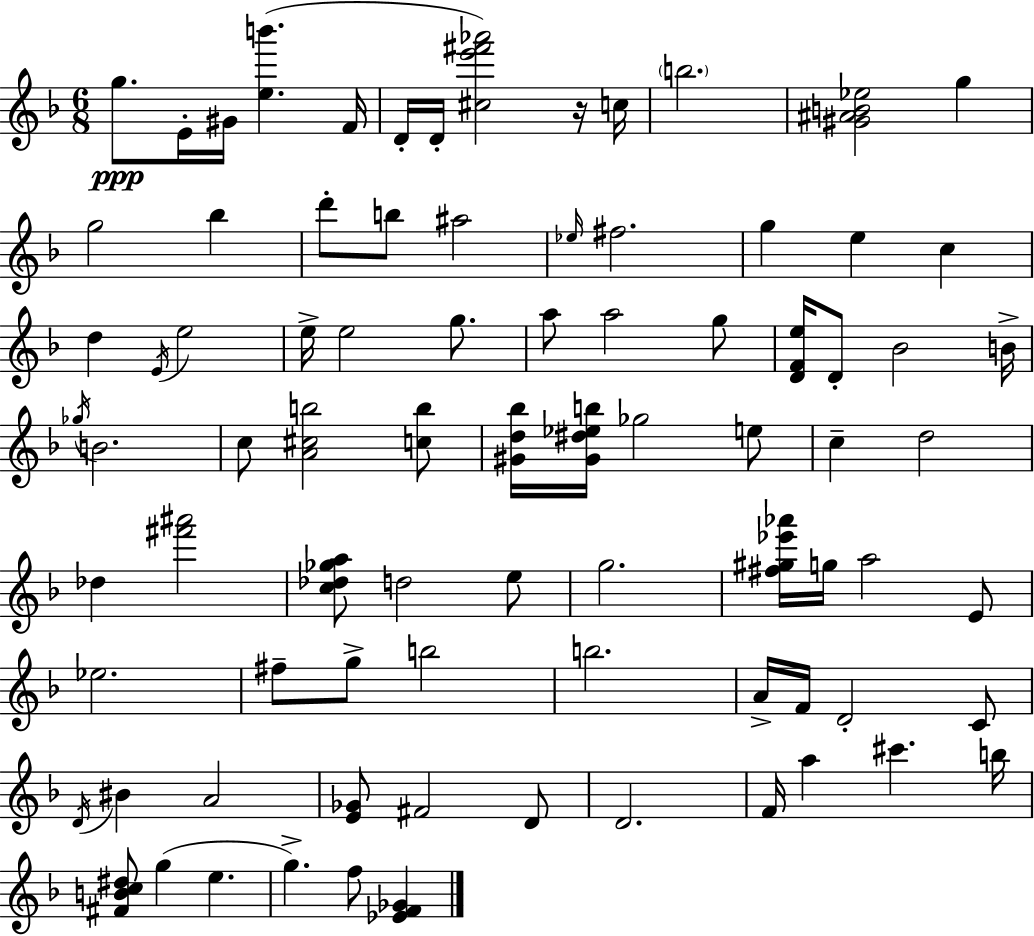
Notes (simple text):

G5/e. E4/s G#4/s [E5,B6]/q. F4/s D4/s D4/s [C#5,E6,F#6,Ab6]/h R/s C5/s B5/h. [G#4,A#4,B4,Eb5]/h G5/q G5/h Bb5/q D6/e B5/e A#5/h {Eb5/s} F#5/h. G5/q E5/q C5/q D5/q {E4/s} E5/h E5/s E5/h G5/e. A5/e A5/h G5/e [D4,F4,E5]/s D4/e Bb4/h B4/s {Gb5/s} B4/h. C5/e [A4,C#5,B5]/h [C5,B5]/e [G#4,D5,Bb5]/s [G#4,D#5,Eb5,B5]/s Gb5/h E5/e C5/q D5/h Db5/q [F#6,A#6]/h [C5,Db5,Gb5,A5]/e D5/h E5/e G5/h. [F#5,G#5,Eb6,Ab6]/s G5/s A5/h E4/e Eb5/h. F#5/e G5/e B5/h B5/h. A4/s F4/s D4/h C4/e {D4/s} B#4/q A4/h [E4,Gb4]/e F#4/h D4/e D4/h. F4/s A5/q C#6/q. B5/s [F#4,B4,C5,D#5]/e G5/q E5/q. G5/q. F5/e [Eb4,F4,Gb4]/q